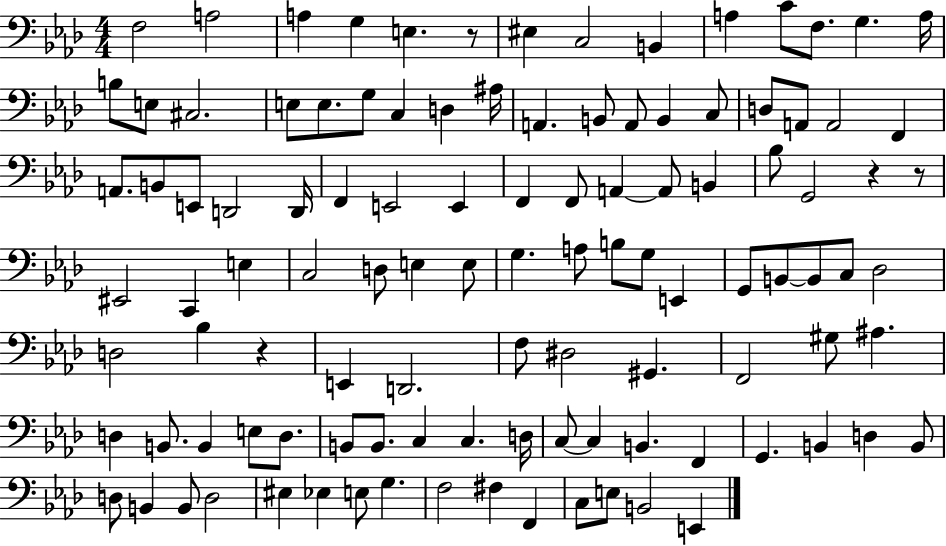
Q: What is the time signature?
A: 4/4